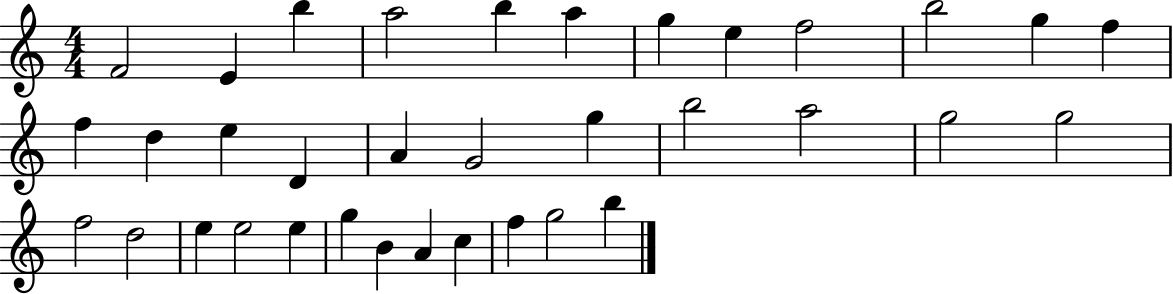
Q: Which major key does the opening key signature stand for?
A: C major